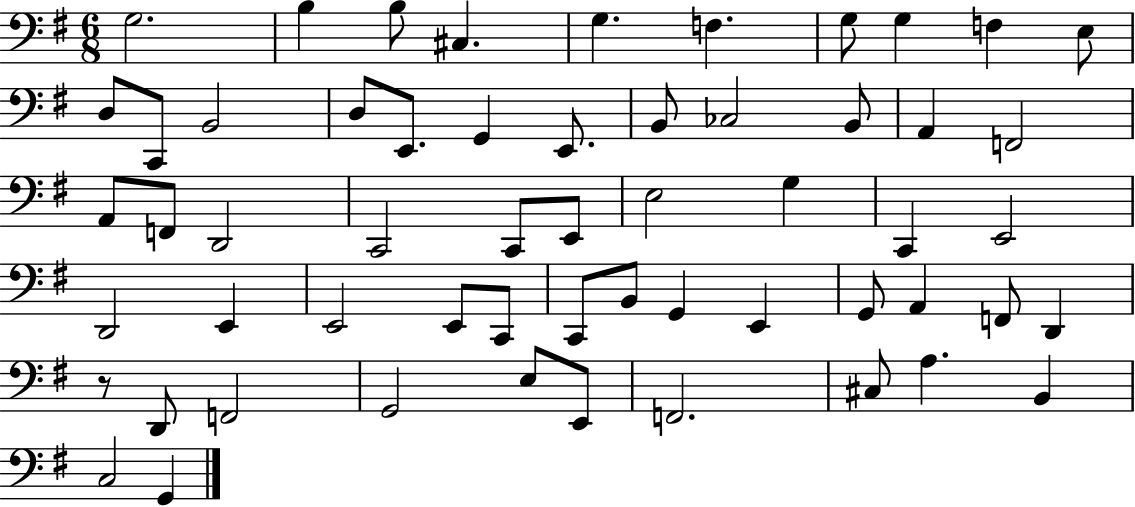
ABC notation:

X:1
T:
M:6/8
L:1/8
K:G clef=bass
G,6 | B,2 B, ^C,3 | G,3 =F,3 | G, G,2 =F,2 E, |
D, C,, B,,4 | D, E,,3/2 G,,2 E,,3/2 | B,, _C,4 B,, | A,,2 =F,,4 |
A,, =F,, D,,4 | C,,4 C,, E,, | E,4 G,2 | C,,2 E,,4 |
D,,4 E,,2 | E,,4 E,, C,, | C,, B,, G,,2 E,,2 | G,, A,,2 =F,, D,,2 |
z D,, =F,,4 | G,,4 E, E,, | =F,,6 | ^C, A,3 B,,2 |
C,4 G,,2 |]